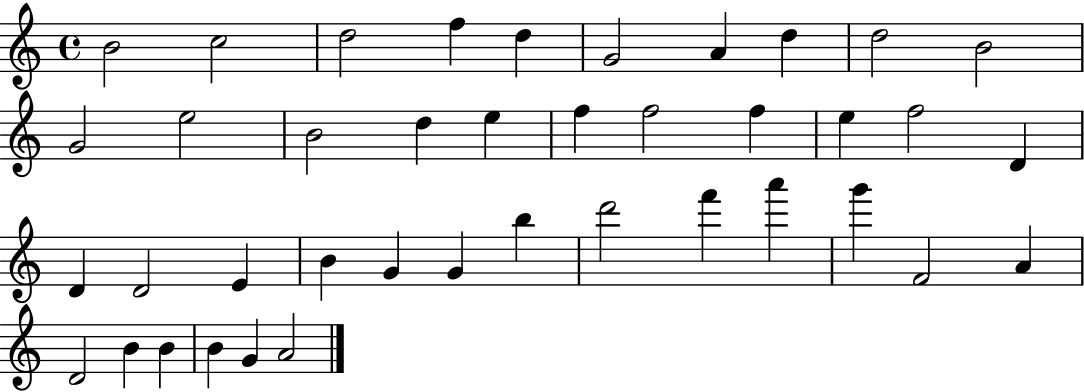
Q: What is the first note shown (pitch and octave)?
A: B4